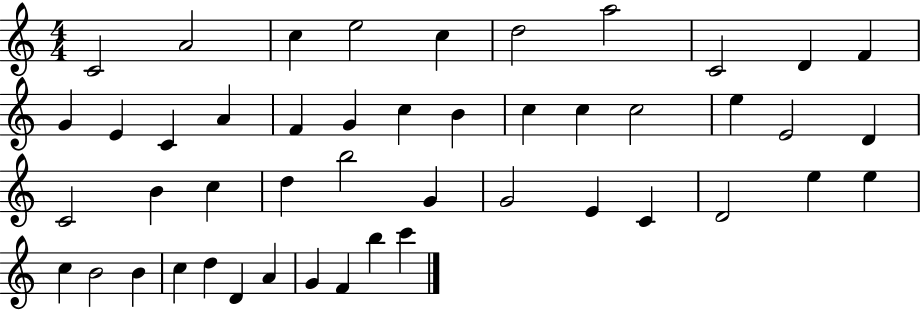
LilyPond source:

{
  \clef treble
  \numericTimeSignature
  \time 4/4
  \key c \major
  c'2 a'2 | c''4 e''2 c''4 | d''2 a''2 | c'2 d'4 f'4 | \break g'4 e'4 c'4 a'4 | f'4 g'4 c''4 b'4 | c''4 c''4 c''2 | e''4 e'2 d'4 | \break c'2 b'4 c''4 | d''4 b''2 g'4 | g'2 e'4 c'4 | d'2 e''4 e''4 | \break c''4 b'2 b'4 | c''4 d''4 d'4 a'4 | g'4 f'4 b''4 c'''4 | \bar "|."
}